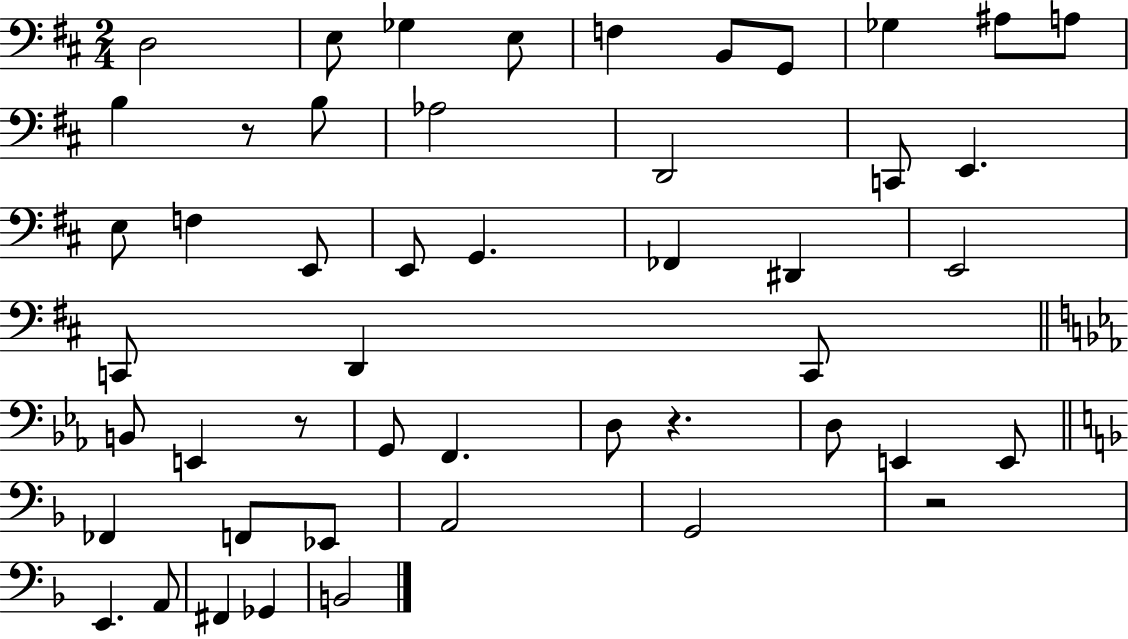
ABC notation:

X:1
T:
M:2/4
L:1/8
K:D clef=bass
D,4 | E, _G,2 E, | =F,2 B,, G,, | _G,2 ^A, =A, |
B,2 z B, | _A,4 | D,,4 | =C,, E,,3 |
E, =F,2 E,, | E,, G,,3 | _F,,2 ^D,,2 | E,,4 |
=C,, D,,2 =C,, ||
K:Eb clef=bass
=B,, =E,,2 z | G,, F,,3 | D, z3 | D, =E,,2 =E,, ||
K:F clef=bass
_F,,2 =F,, _E,, | A,,4 | G,,4 | z4 |
E,,3 A,, | ^F,,2 _G,,2 | =B,,4 |]